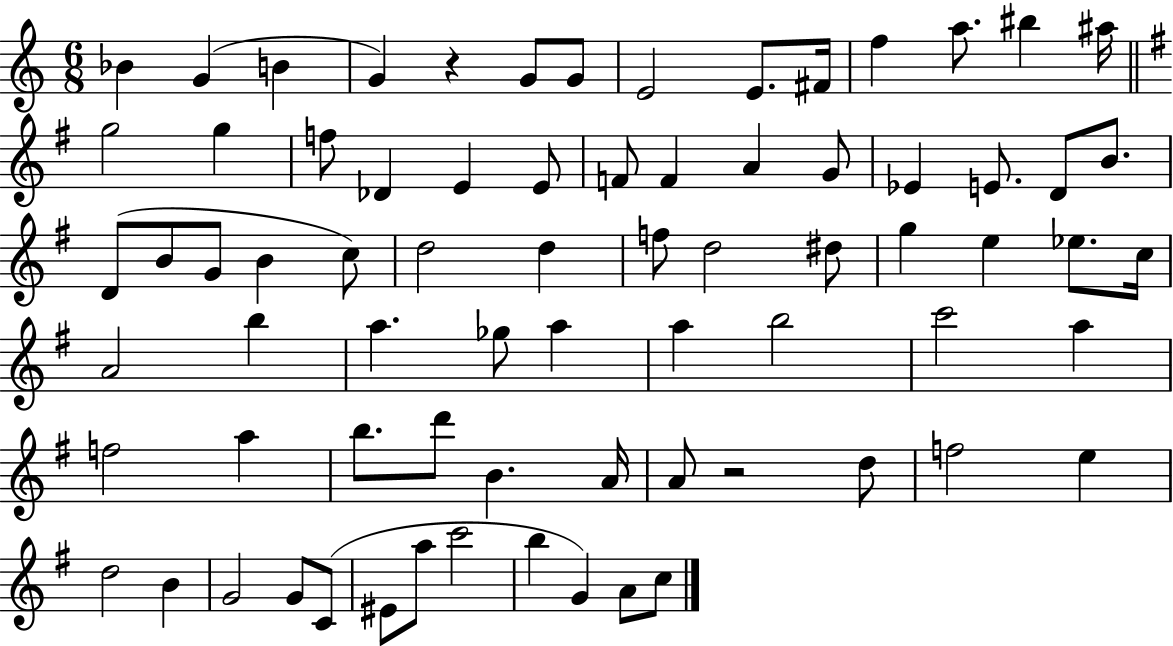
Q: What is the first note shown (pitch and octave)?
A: Bb4